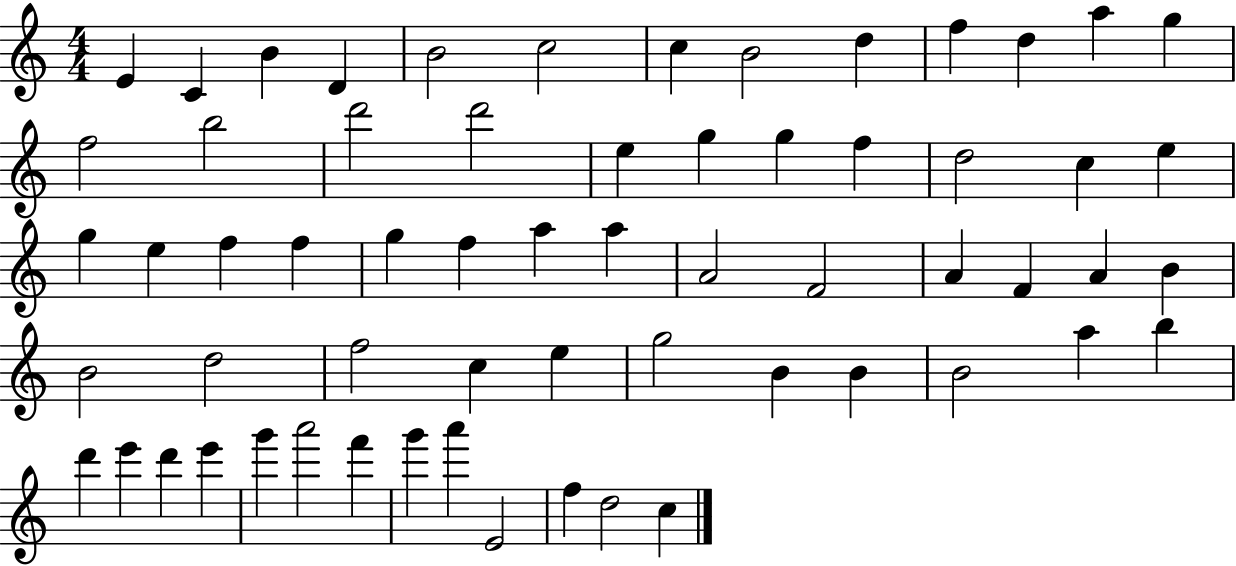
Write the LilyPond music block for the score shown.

{
  \clef treble
  \numericTimeSignature
  \time 4/4
  \key c \major
  e'4 c'4 b'4 d'4 | b'2 c''2 | c''4 b'2 d''4 | f''4 d''4 a''4 g''4 | \break f''2 b''2 | d'''2 d'''2 | e''4 g''4 g''4 f''4 | d''2 c''4 e''4 | \break g''4 e''4 f''4 f''4 | g''4 f''4 a''4 a''4 | a'2 f'2 | a'4 f'4 a'4 b'4 | \break b'2 d''2 | f''2 c''4 e''4 | g''2 b'4 b'4 | b'2 a''4 b''4 | \break d'''4 e'''4 d'''4 e'''4 | g'''4 a'''2 f'''4 | g'''4 a'''4 e'2 | f''4 d''2 c''4 | \break \bar "|."
}